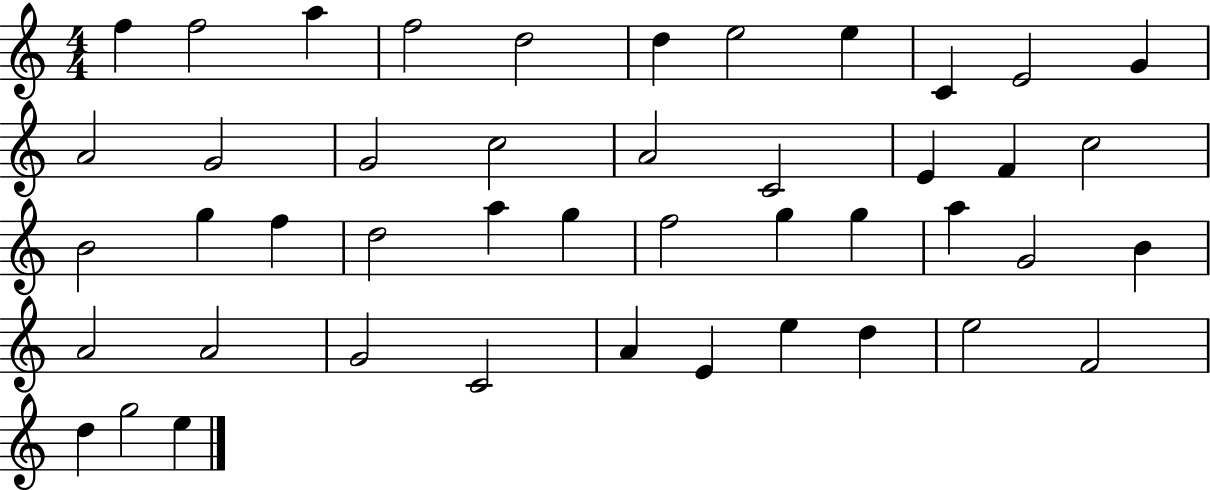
X:1
T:
M:4/4
L:1/8
K:C
f2 f4 a2 | f4 d4 | d2 e4 e2 | C2 E4 G2 |
A4 G4 | G4 c4 | A4 C4 | E2 F2 c4 |
B4 g2 f2 | d4 a2 g2 | f4 g2 g2 | a2 G4 B2 |
A4 A4 | G4 C4 | A2 E2 e2 d2 | e4 F4 |
d2 g4 e2 |]